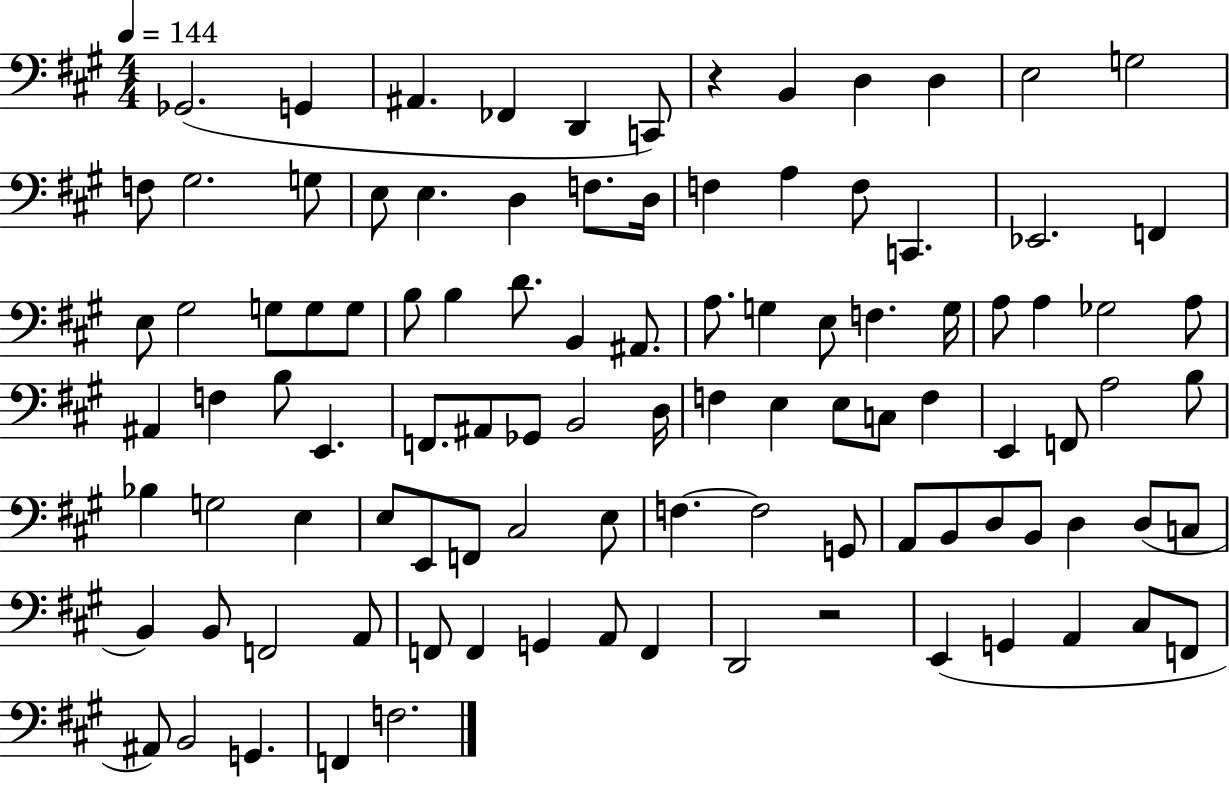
X:1
T:
M:4/4
L:1/8
Q:1/4=144
K:A clef=bass
(_G,,6 =G,,2 | ^A,,3 _F,,2 D,,2 =C,,) | z2 B,,2 D,2 D,2 | E,4 =G,4 |
=F, G,6 =G, | E, E,3 D,2 =F,3/2 D,/2 | =F,2 A,2 =F, =C,,3 | _E,,6 =F,,2 |
E, G,4 =G, =G, =G, | B, B,2 D3/2 B,,2 ^A,,3/2 | A,3/2 =G,2 E, =F,3 =G,/2 | A, A,2 _G,4 A, |
^A,,2 =F,2 B, E,,3 | =F,,3/2 ^A,, _G,, B,,4 D,/2 | =F,2 E,2 E, =C, =F,2 | E,,2 =F,, A,4 B, |
_B,2 =G,4 E,2 | E, E,, =F,, C,4 E, | =F,3- =F,4 =G,, | A,, B,, D, B,, D,2 (D, =C, |
B,,2) B,, =F,,4 A,, | =F,, =F,,2 =G,,2 A,, =F,,2 | D,,4 z4 | (E,,2 =G,,2 A,,2 C, =F,, |
^A,,) B,,4 =G,,3 | =F,,2 =F,6 |]